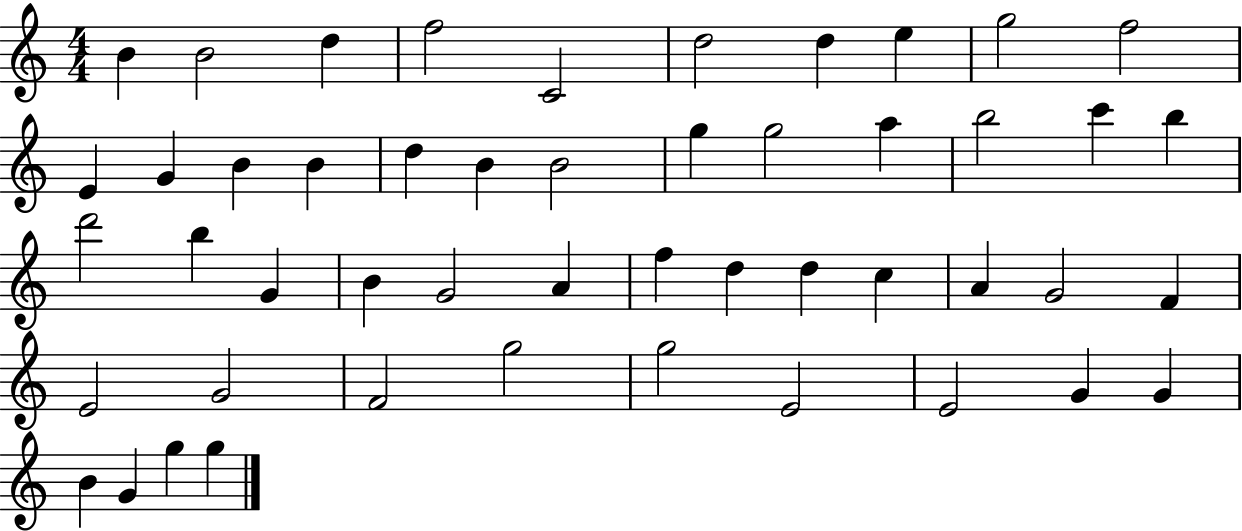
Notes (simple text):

B4/q B4/h D5/q F5/h C4/h D5/h D5/q E5/q G5/h F5/h E4/q G4/q B4/q B4/q D5/q B4/q B4/h G5/q G5/h A5/q B5/h C6/q B5/q D6/h B5/q G4/q B4/q G4/h A4/q F5/q D5/q D5/q C5/q A4/q G4/h F4/q E4/h G4/h F4/h G5/h G5/h E4/h E4/h G4/q G4/q B4/q G4/q G5/q G5/q